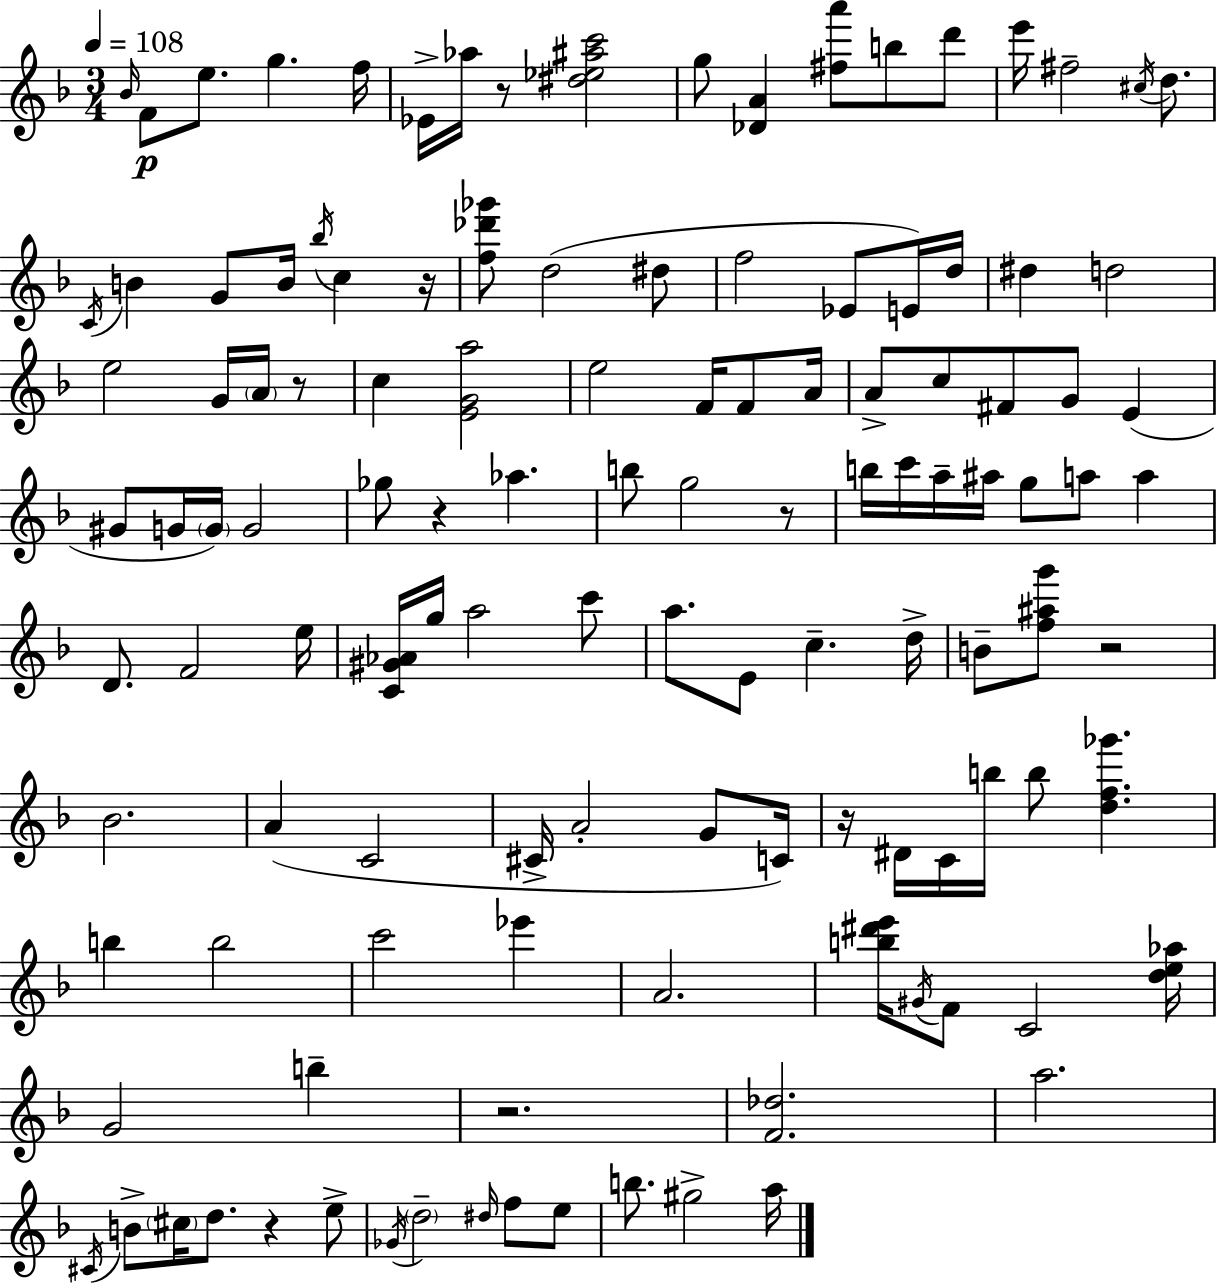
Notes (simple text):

{Bb4/s} F4/e E5/e. G5/q. F5/s Eb4/s Ab5/s R/e [D#5,Eb5,A#5,C6]/h G5/e [Db4,A4]/q [F#5,A6]/e B5/e D6/e E6/s F#5/h {C#5/s} D5/e. {C4/s} B4/q G4/e B4/s {Bb5/s} C5/q R/s [F5,Db6,Gb6]/e D5/h D#5/e F5/h Eb4/e E4/s D5/s D#5/q D5/h E5/h G4/s A4/s R/e C5/q [E4,G4,A5]/h E5/h F4/s F4/e A4/s A4/e C5/e F#4/e G4/e E4/q G#4/e G4/s G4/s G4/h Gb5/e R/q Ab5/q. B5/e G5/h R/e B5/s C6/s A5/s A#5/s G5/e A5/e A5/q D4/e. F4/h E5/s [C4,G#4,Ab4]/s G5/s A5/h C6/e A5/e. E4/e C5/q. D5/s B4/e [F5,A#5,G6]/e R/h Bb4/h. A4/q C4/h C#4/s A4/h G4/e C4/s R/s D#4/s C4/s B5/s B5/e [D5,F5,Gb6]/q. B5/q B5/h C6/h Eb6/q A4/h. [B5,D#6,E6]/s {G#4/s} F4/e C4/h [D5,E5,Ab5]/s G4/h B5/q R/h. [F4,Db5]/h. A5/h. {C#4/s} B4/e C#5/s D5/e. R/q E5/e {Gb4/s} D5/h {D#5/s} F5/e E5/e B5/e. G#5/h A5/s